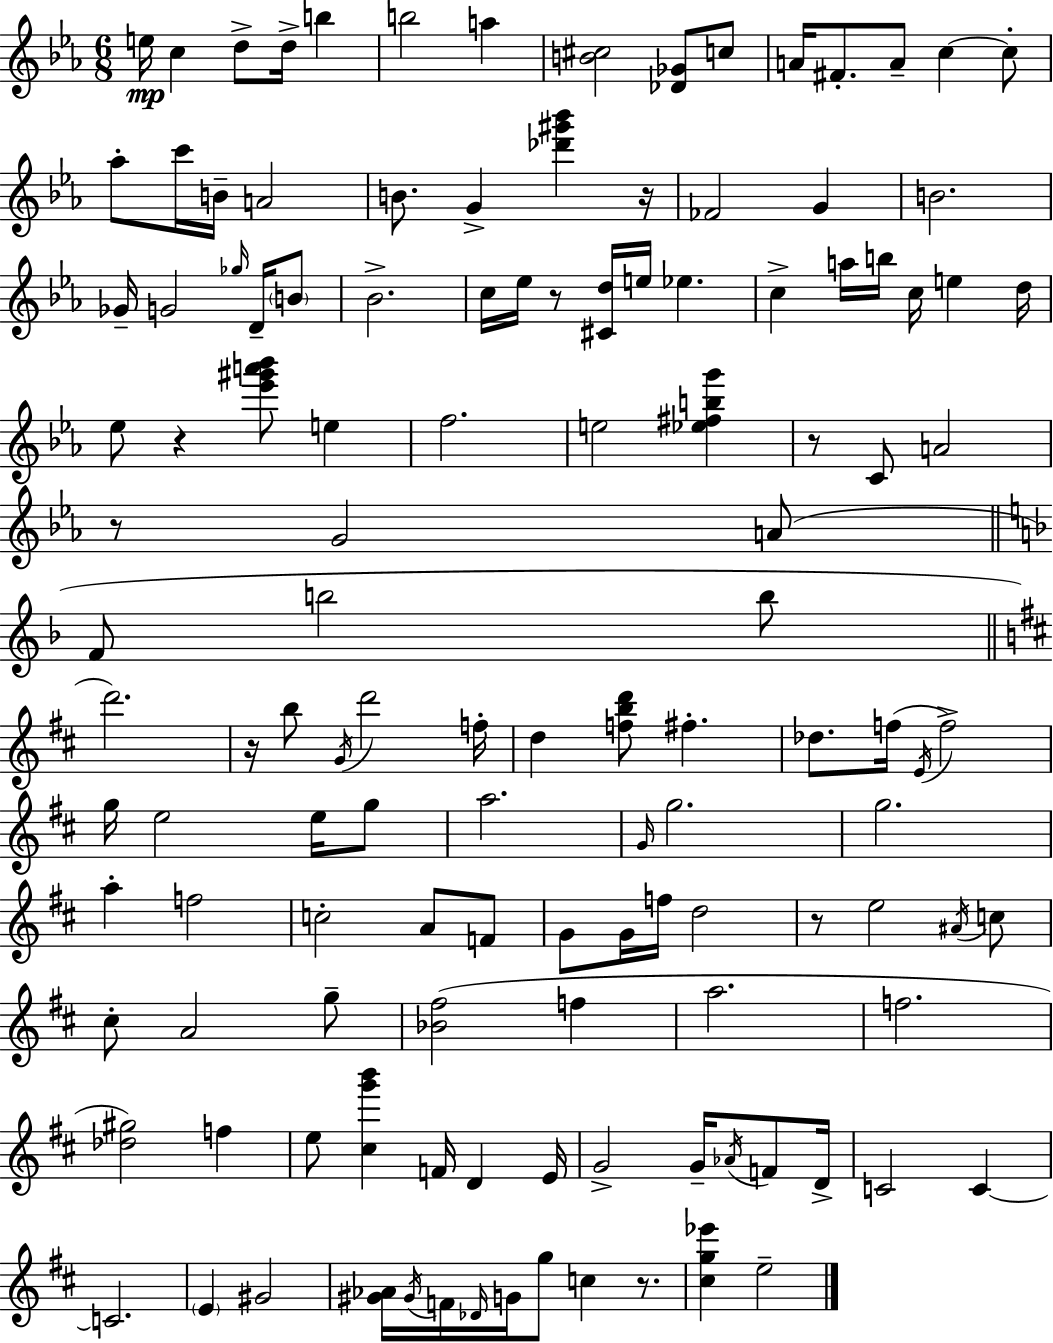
X:1
T:
M:6/8
L:1/8
K:Cm
!mp!=e/2 c2 !accent!d !accent!d/2 =b2 | =b4 =a2 | [=B^c]4 [_D_G] =c | =A/2 .^F3/2 !tenuto!=A c2- .c |
.a c'/2 !tenuto!=B/2 =A4 | =B3/2 !accent!G2 [_d'^g'_b']2 z/2 | _F4 G2 | =B6 |
!tenuto!_G/2 =G4 {_g/2} !tenuto!D/2 =B | !accent!B6 | c/2 e/2 z [^Cd]/2 =e/2 _e3 | !accent!c2 =a/2 =b/2 c/2 =e2 d/2 |
e z2 [e'^g'=a'b'] =e2 | f6 | =e4 [_e^f=bg']2 | z C =A4 |
z G4 (=A ||
K:F
F =b4 =b ||
K:Bm
d'6) | z/2 b {/G/2} d'4 .=f/2 | d2 [=fbd'] .^f3 | _d3/2 (=f/2 {/E/2} !accent!=f4) |
g/2 e4 e/2 g | a6 | {G/2} g6 | g6 |
.a2 =f4 | .=c4 A =F | G G/2 =f/2 d4 | z e4 {/^A/2} =c |
.c A4 !tenuto!g | ([_Bf]4 =f2 | a6 | =f6 |
[_d^g]4) =f2 | e [cg'b']2 =F/2 D2 E/2 | !accent!G4 !tenuto!G/2 {/_A/2} =F !accent!D/2 | =C4 =C2- |
=C6 | E2 ^G4 | [^G_A]/2 {/^G/2} =F/2 {_D/2} =G/2 =g =c2 z3/2 | [cg_e']2 !tenuto!=e4 |]